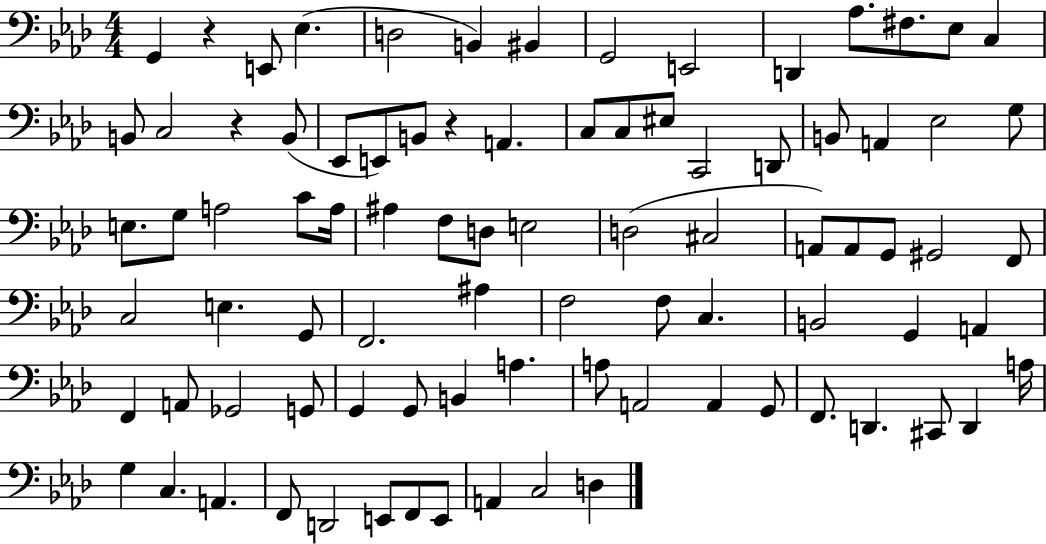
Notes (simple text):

G2/q R/q E2/e Eb3/q. D3/h B2/q B#2/q G2/h E2/h D2/q Ab3/e. F#3/e. Eb3/e C3/q B2/e C3/h R/q B2/e Eb2/e E2/e B2/e R/q A2/q. C3/e C3/e E#3/e C2/h D2/e B2/e A2/q Eb3/h G3/e E3/e. G3/e A3/h C4/e A3/s A#3/q F3/e D3/e E3/h D3/h C#3/h A2/e A2/e G2/e G#2/h F2/e C3/h E3/q. G2/e F2/h. A#3/q F3/h F3/e C3/q. B2/h G2/q A2/q F2/q A2/e Gb2/h G2/e G2/q G2/e B2/q A3/q. A3/e A2/h A2/q G2/e F2/e. D2/q. C#2/e D2/q A3/s G3/q C3/q. A2/q. F2/e D2/h E2/e F2/e E2/e A2/q C3/h D3/q